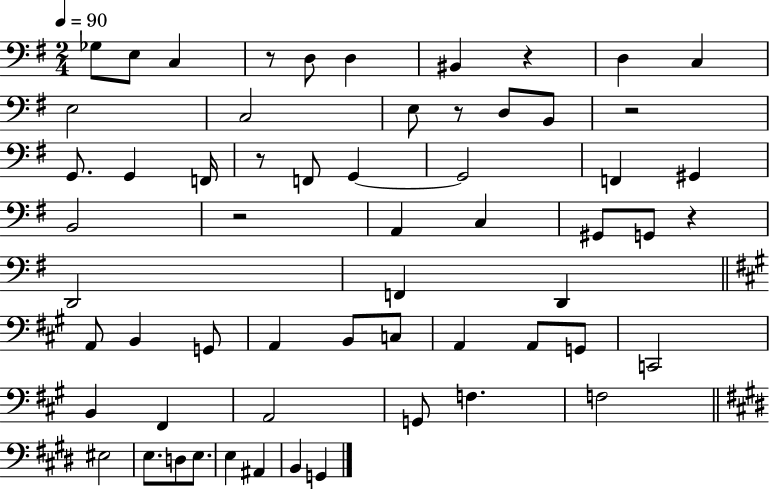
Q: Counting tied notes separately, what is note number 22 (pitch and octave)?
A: B2